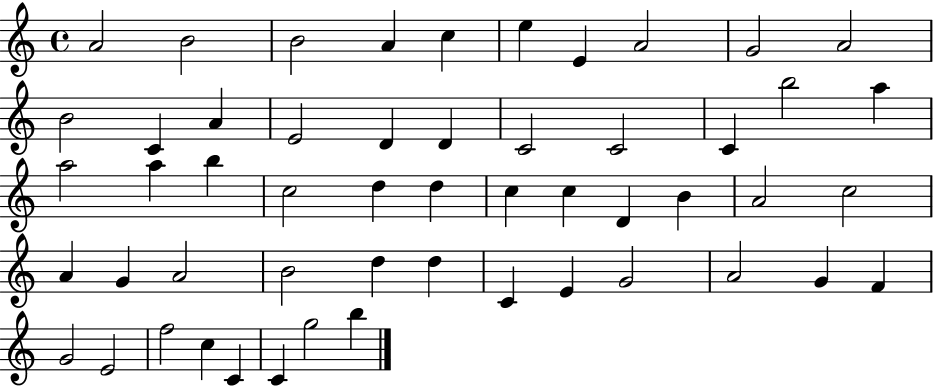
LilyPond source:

{
  \clef treble
  \time 4/4
  \defaultTimeSignature
  \key c \major
  a'2 b'2 | b'2 a'4 c''4 | e''4 e'4 a'2 | g'2 a'2 | \break b'2 c'4 a'4 | e'2 d'4 d'4 | c'2 c'2 | c'4 b''2 a''4 | \break a''2 a''4 b''4 | c''2 d''4 d''4 | c''4 c''4 d'4 b'4 | a'2 c''2 | \break a'4 g'4 a'2 | b'2 d''4 d''4 | c'4 e'4 g'2 | a'2 g'4 f'4 | \break g'2 e'2 | f''2 c''4 c'4 | c'4 g''2 b''4 | \bar "|."
}